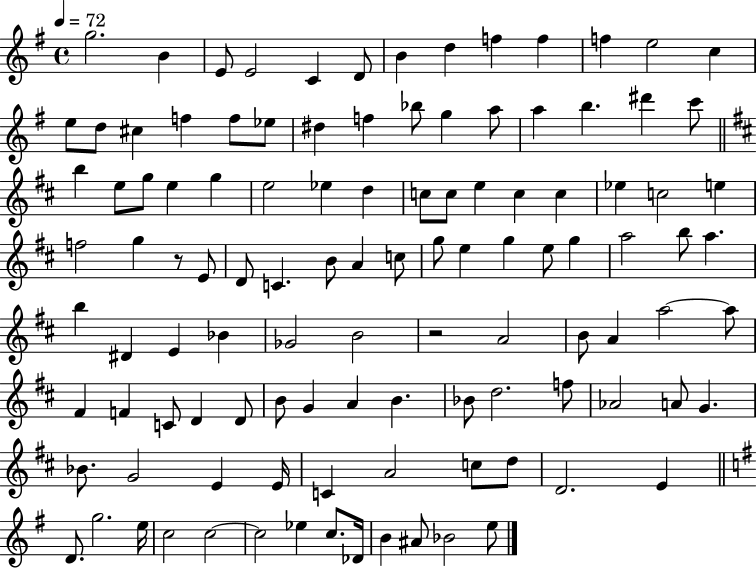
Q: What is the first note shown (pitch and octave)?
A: G5